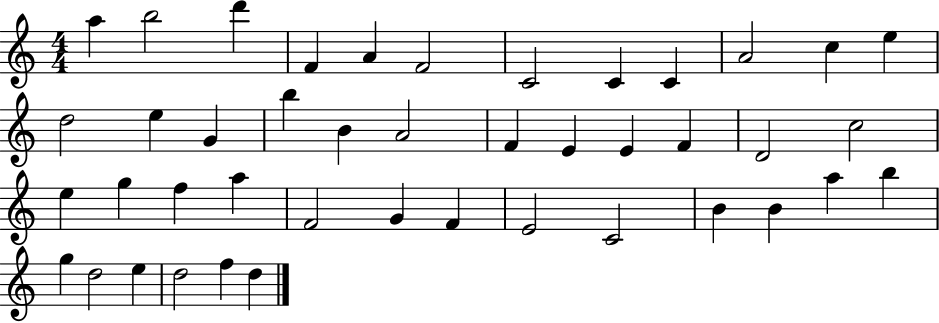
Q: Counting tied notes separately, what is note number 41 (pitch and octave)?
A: D5